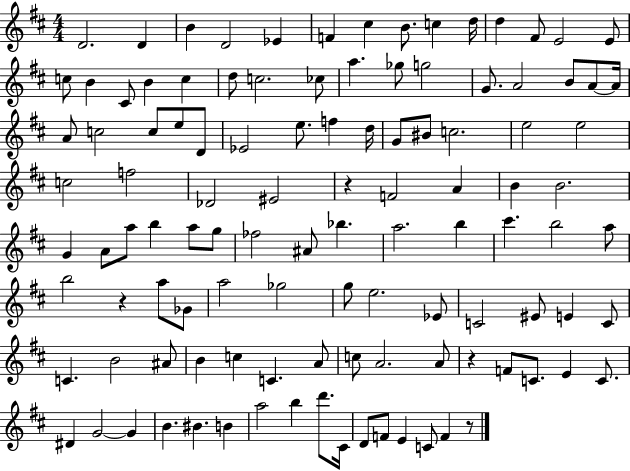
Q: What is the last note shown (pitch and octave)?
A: F4